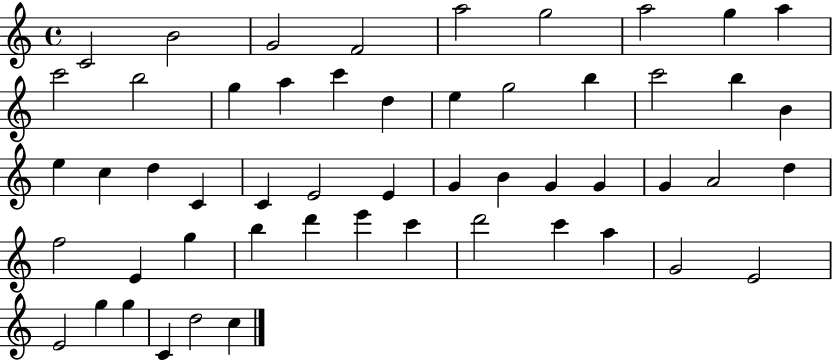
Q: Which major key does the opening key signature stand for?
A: C major